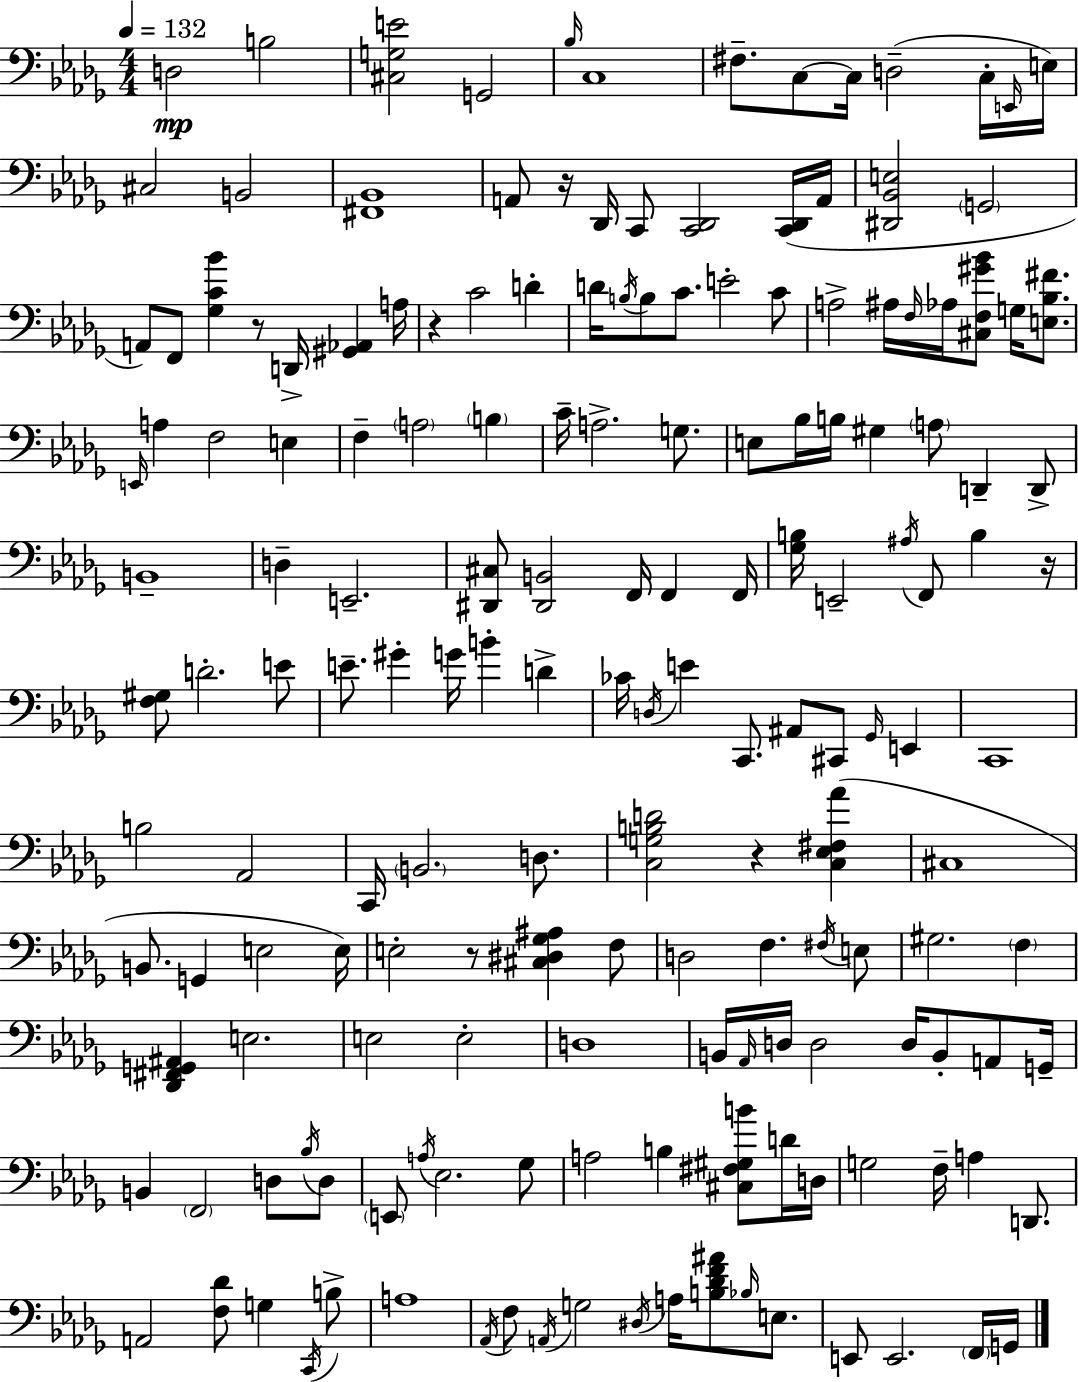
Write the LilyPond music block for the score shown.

{
  \clef bass
  \numericTimeSignature
  \time 4/4
  \key bes \minor
  \tempo 4 = 132
  d2\mp b2 | <cis g e'>2 g,2 | \grace { bes16 } c1 | fis8.-- c8~ c16 d2--( c16-. \grace { e,16 } e16) | \break cis2 b,2 | <fis, bes,>1 | a,8 r16 des,16 c,8 <c, des,>2 <c, des,>16( a,16 | <dis, bes, e>2 \parenthesize g,2 | \break a,8) f,8 <ges c' bes'>4 r8 d,16-> <gis, aes,>4 a16 | r4 c'2 d'4-. | d'16 \acciaccatura { b16 } b8 c'8. e'2-. c'8 | a2-> ais16 \grace { f16 } aes16 <cis f gis' bes'>8 g16 <e bes fis'>8. | \break \grace { e,16 } a4 f2 e4 | f4-- \parenthesize a2 \parenthesize b4 | c'16-- a2.-> g8. | e8 bes16 b16 gis4 \parenthesize a8 d,4-- d,8-> | \break b,1-- | d4-- e,2.-- | <dis, cis>8 <dis, b,>2 f,16 f,4 f,16 | <ges b>16 e,2-- \acciaccatura { ais16 } f,8 b4 r16 | \break <f gis>8 d'2.-. e'8 | e'8.-- gis'4-. g'16 b'4-. d'4-> | ces'16 \acciaccatura { d16 } e'4 c,8. ais,8 cis,8 \grace { ges,16 } e,4 | c,1 | \break b2 aes,2 | c,16 \parenthesize b,2. d8. | <c g b d'>2 r4 <c ees fis aes'>4( | cis1 | \break b,8. g,4 e2 e16) | e2-. r8 <cis dis ges ais>4 f8 | d2 f4. \acciaccatura { fis16 } e8 | gis2. \parenthesize f4 | \break <des, fis, g, ais,>4 e2. | e2 e2-. | d1 | b,16 \grace { aes,16 } d16 d2 d16 b,8-. a,8 g,16-- | \break b,4 \parenthesize f,2 d8 \acciaccatura { bes16 } d8 | \parenthesize e,8 \acciaccatura { a16 } ees2. ges8 | a2 b4 <cis fis gis b'>8 d'16 d16 | g2 f16-- a4 d,8. | \break a,2 <f des'>8 g4 \acciaccatura { c,16 } b8-> | a1 | \acciaccatura { aes,16 } f8 \acciaccatura { a,16 } g2 \acciaccatura { dis16 } a16 <b des' f' ais'>8 \grace { bes16 } e8. | e,8 e,2. \parenthesize f,16 g,16 | \break \bar "|."
}